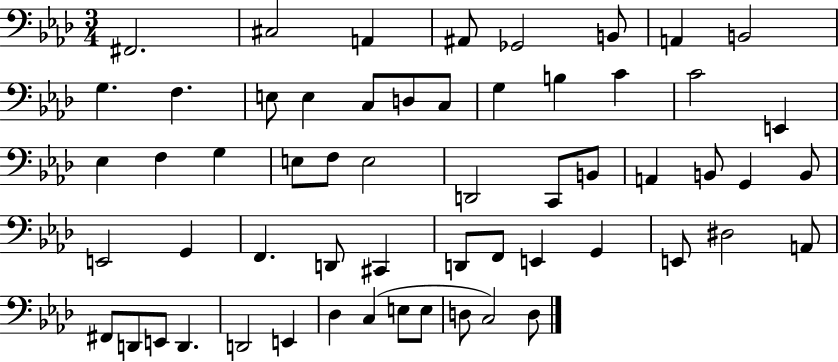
{
  \clef bass
  \numericTimeSignature
  \time 3/4
  \key aes \major
  fis,2. | cis2 a,4 | ais,8 ges,2 b,8 | a,4 b,2 | \break g4. f4. | e8 e4 c8 d8 c8 | g4 b4 c'4 | c'2 e,4 | \break ees4 f4 g4 | e8 f8 e2 | d,2 c,8 b,8 | a,4 b,8 g,4 b,8 | \break e,2 g,4 | f,4. d,8 cis,4 | d,8 f,8 e,4 g,4 | e,8 dis2 a,8 | \break fis,8 d,8 e,8 d,4. | d,2 e,4 | des4 c4( e8 e8 | d8 c2) d8 | \break \bar "|."
}